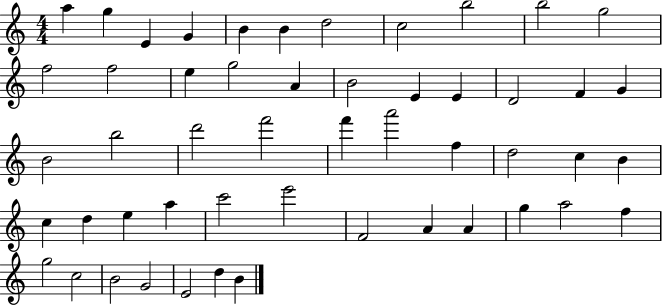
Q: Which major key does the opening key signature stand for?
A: C major